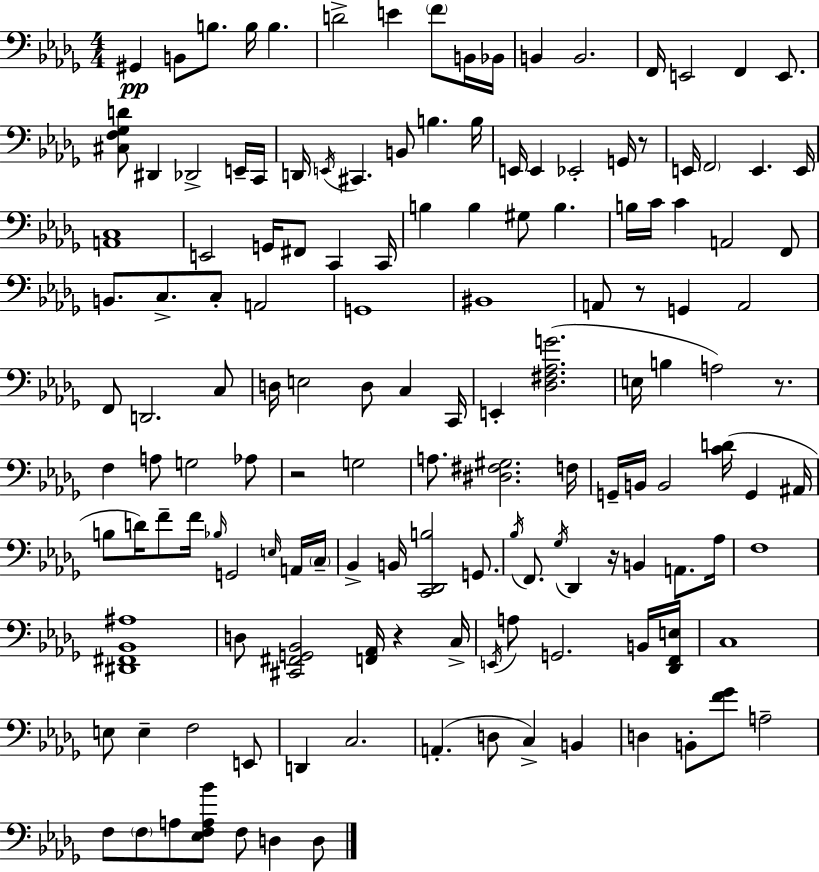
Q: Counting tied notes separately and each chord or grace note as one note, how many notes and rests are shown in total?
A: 145